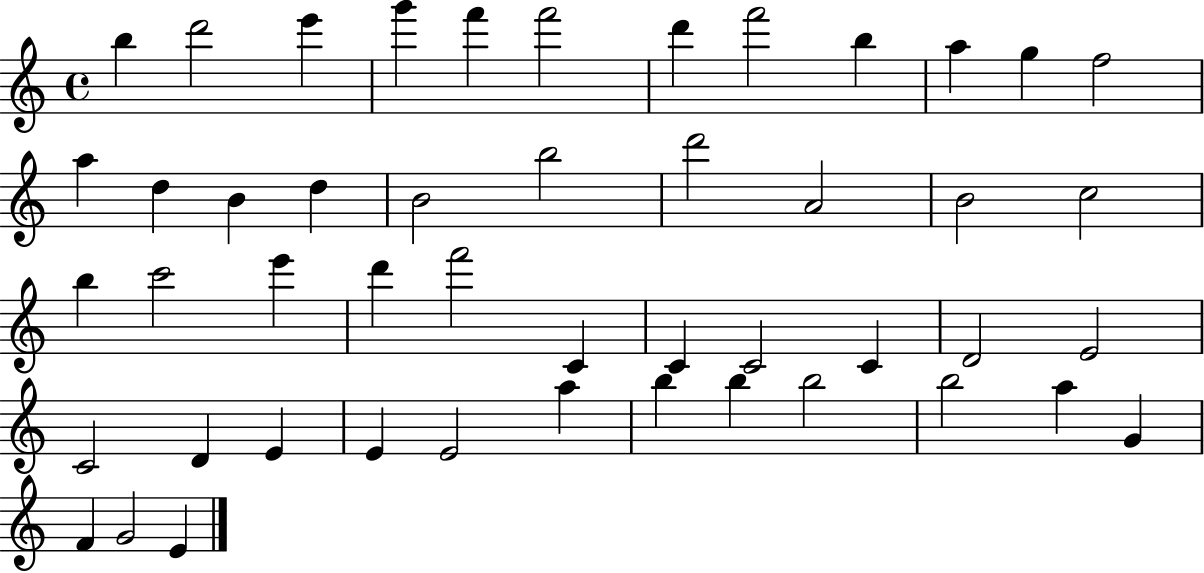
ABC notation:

X:1
T:
M:C
L:1/8
K:C
b2 d'4 e'2 | g'2 f'2 f'4 | d'2 f'4 b2 | a2 g2 f4 |
a2 d2 B2 d2 | B4 b4 | d'4 A4 | B4 c4 |
b2 c'4 e'2 | d'2 f'4 C2 | C2 C4 C2 | D4 E4 |
C4 D2 E2 | E2 E4 a2 | b2 b2 b4 | b4 a2 G2 |
F2 G4 E2 |]